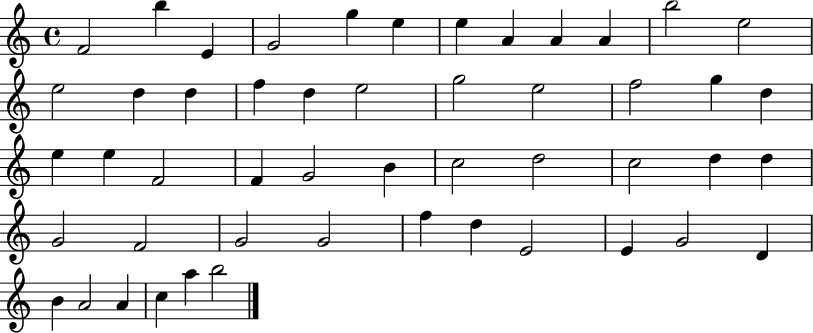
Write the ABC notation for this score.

X:1
T:
M:C
L:1/8
K:C
F4 b2 E2 | G4 g2 e2 | e2 A2 A2 A2 | b4 e4 |
e4 d2 d2 | f2 d2 e4 | g4 e4 | f4 g2 d2 |
e2 e2 F4 | F2 G4 B2 | c4 d4 | c4 d2 d2 |
G4 F4 | G4 G4 | f2 d2 E4 | E2 G4 D2 |
B2 A4 A2 | c2 a2 b4 |]